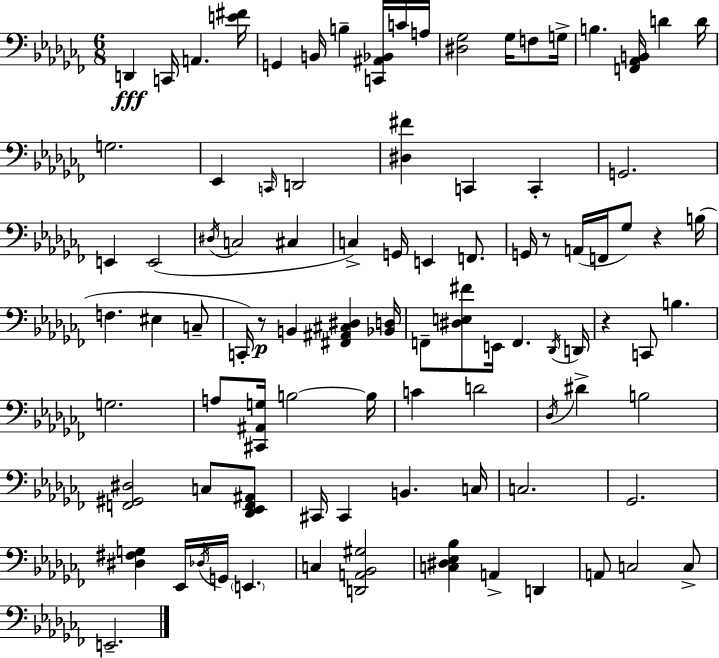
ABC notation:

X:1
T:
M:6/8
L:1/8
K:Abm clef=bass
!fff!=D,,2 =C,,/2 =A,,3 [=E^F]/2 | =G,,2 =B,,/2 !tenuto!=B,2 [=C,,^A,,_B,,]/2 =C/2 =A,/2 | [^D,G,]4 G,/2 =F, !accent!=G,/2 | =B,3 [=F,,A,,=B,,]/2 =D2 =D/2 |
=G,6 | E,,2 {=C,,/2} =D,,4 | [^D,^F]2 =C,,2 .=C,,2 | =G,,6 |
=E,,2 (=E,,4 | {/^D,/2} =C,4 ^C,2 | !accent!=C,2) =G,,/2 =E,,2 =F,,3/2 | =G,,/2 z (=A,,/2 =F,,/2 _G,) z2 (=B,/2 |
=F,3 ^E,2 !tenuto!=C, | .=C,,/2) !p!z =B,,2 [^F,,^A,,^C,^D,]2 [_B,,=D,]/2 | !tenuto!=F,, [^D,=E,^F] =E,,/2 =F,,3 {/_D,,/2} =D,,/2 | z2 =C,, =B,3 |
=G,6 | =A, [^C,,^A,,=G,]/2 =B,4- =B,/2 | =C2 =D4 | {/D,/2} !accent!^D2 =B,4 |
[=F,,^G,,^D,]4 =C, [_D,,E,,=F,,^A,,] | ^C,,/2 ^C,,2 =B,,3 =C,/2 | =C,6 | G,,6 |
[^D,^F,=G,]2 E,,/2 {/_D,/2} =G,,/2 =E,,3 | =C,2 [=D,,=A,,B,,^G,]4 | [=C,^D,E,B,]2 !accent!=A,,2 =D,,2 | =A,, =C,4 !accent!=C, |
!tenuto!=E,,6 |]